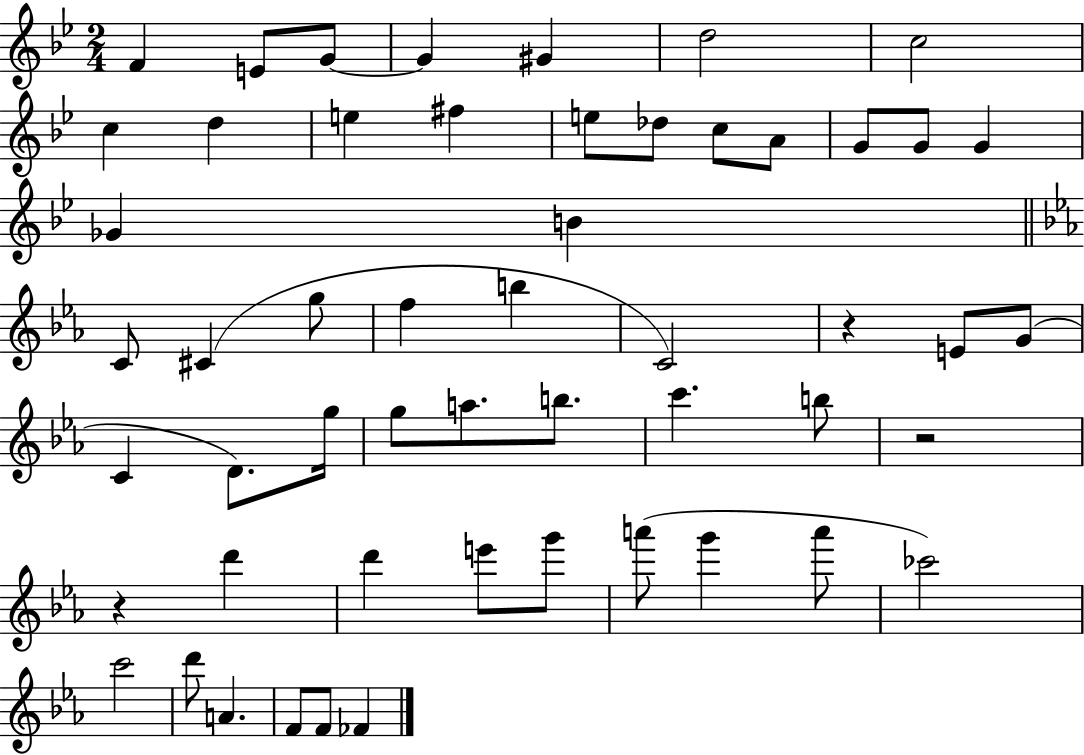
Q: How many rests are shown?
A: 3